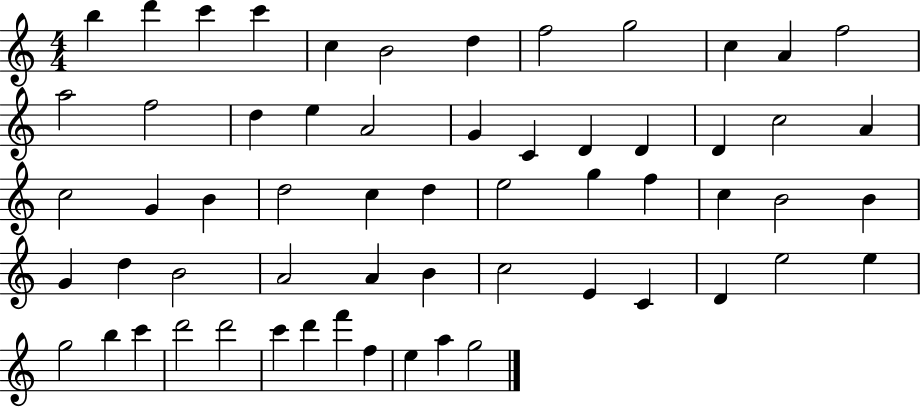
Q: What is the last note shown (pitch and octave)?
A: G5